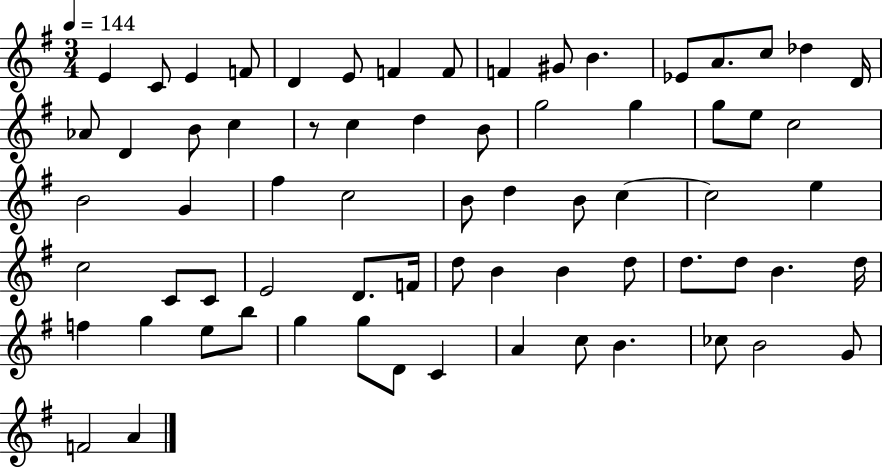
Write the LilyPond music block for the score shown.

{
  \clef treble
  \numericTimeSignature
  \time 3/4
  \key g \major
  \tempo 4 = 144
  e'4 c'8 e'4 f'8 | d'4 e'8 f'4 f'8 | f'4 gis'8 b'4. | ees'8 a'8. c''8 des''4 d'16 | \break aes'8 d'4 b'8 c''4 | r8 c''4 d''4 b'8 | g''2 g''4 | g''8 e''8 c''2 | \break b'2 g'4 | fis''4 c''2 | b'8 d''4 b'8 c''4~ | c''2 e''4 | \break c''2 c'8 c'8 | e'2 d'8. f'16 | d''8 b'4 b'4 d''8 | d''8. d''8 b'4. d''16 | \break f''4 g''4 e''8 b''8 | g''4 g''8 d'8 c'4 | a'4 c''8 b'4. | ces''8 b'2 g'8 | \break f'2 a'4 | \bar "|."
}